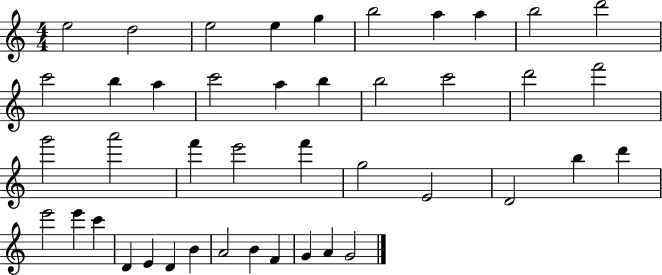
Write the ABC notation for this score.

X:1
T:
M:4/4
L:1/8
K:C
e4 d4 | e4 e2 g2 | b4 a2 a2 | b4 d'4 |
c'4 b2 a2 | c'4 a2 b2 | b4 c'4 | d'4 f'4 |
g'4 a'4 | f'2 e'4 f'2 | g4 E4 | D4 b2 d'2 |
e'4 e'2 c'2 | D2 E2 D2 B2 | A4 B2 F2 | G2 A2 G4 |]